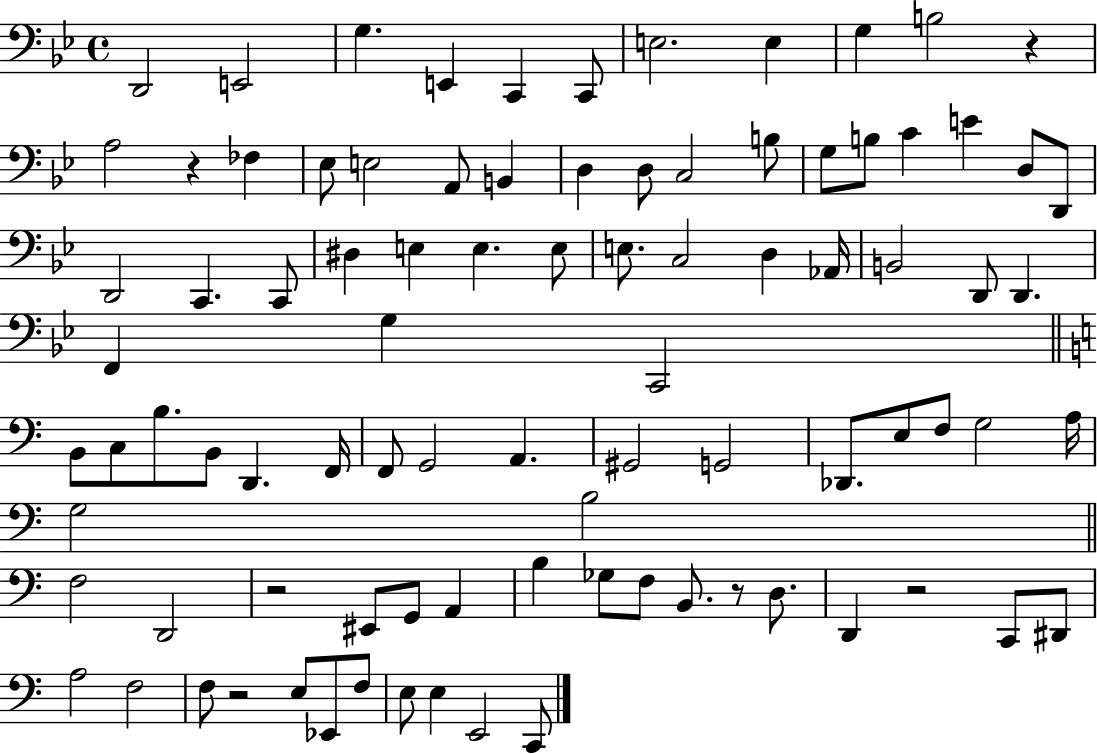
{
  \clef bass
  \time 4/4
  \defaultTimeSignature
  \key bes \major
  d,2 e,2 | g4. e,4 c,4 c,8 | e2. e4 | g4 b2 r4 | \break a2 r4 fes4 | ees8 e2 a,8 b,4 | d4 d8 c2 b8 | g8 b8 c'4 e'4 d8 d,8 | \break d,2 c,4. c,8 | dis4 e4 e4. e8 | e8. c2 d4 aes,16 | b,2 d,8 d,4. | \break f,4 g4 c,2 | \bar "||" \break \key a \minor b,8 c8 b8. b,8 d,4. f,16 | f,8 g,2 a,4. | gis,2 g,2 | des,8. e8 f8 g2 a16 | \break g2 b2 | \bar "||" \break \key c \major f2 d,2 | r2 eis,8 g,8 a,4 | b4 ges8 f8 b,8. r8 d8. | d,4 r2 c,8 dis,8 | \break a2 f2 | f8 r2 e8 ees,8 f8 | e8 e4 e,2 c,8 | \bar "|."
}